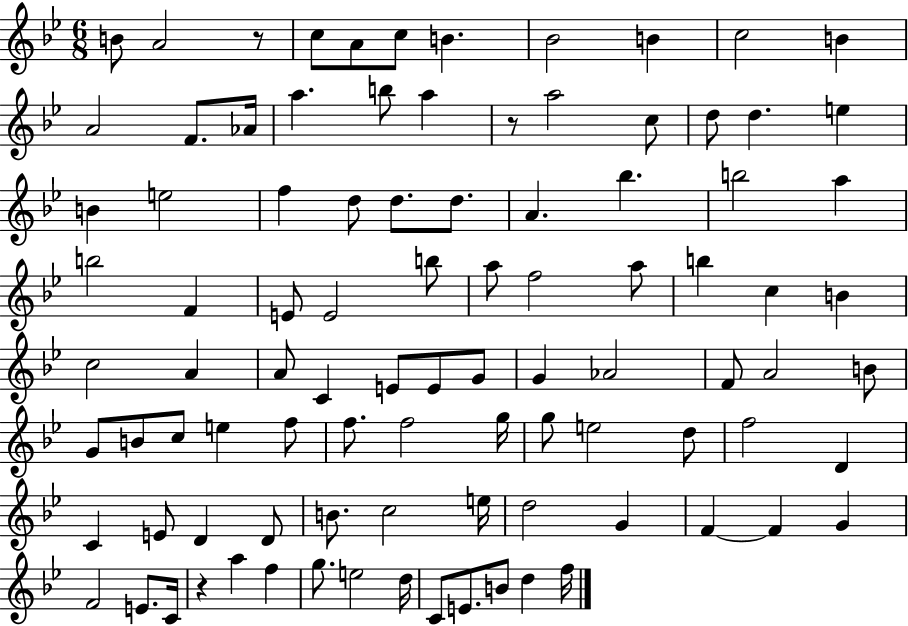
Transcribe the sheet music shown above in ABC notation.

X:1
T:
M:6/8
L:1/8
K:Bb
=B A4 z | c A c =B3 | B4 =B2 | c4 =B2 |
A4 F3/2 _A/2 | a3 =b a2 | z a4 c | d d3 =e2 |
=B2 =e4 | f2 d d3/2 d3/2 | A3 b3 | =b4 a2 |
=b4 F2 | =E =E4 =b | a f4 a | =b2 c2 =B2 |
c4 A2 | A C2 =E =E G | G2 _A4 | F A4 =B |
G =B c =e2 f | f3/2 f4 g/2 | g =e4 d | f4 D2 |
C2 =E D2 D | =B3/2 c4 =e/2 | d4 G2 | F2- F2 G2 |
F4 =E3/2 C/2 | z2 a2 f2 | g3/2 =e4 d/2 | C =E3/2 =B d2 f/2 |]